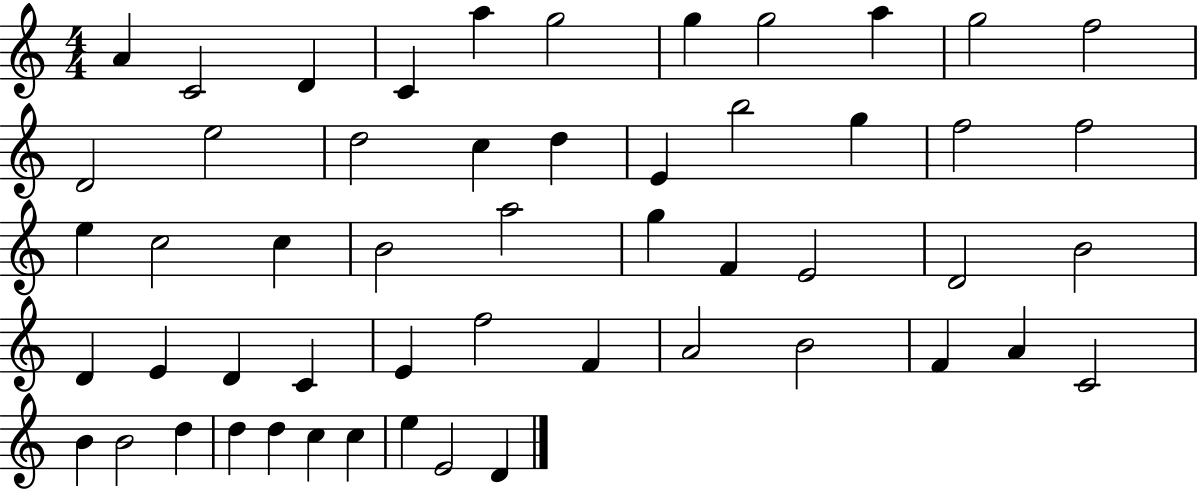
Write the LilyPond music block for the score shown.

{
  \clef treble
  \numericTimeSignature
  \time 4/4
  \key c \major
  a'4 c'2 d'4 | c'4 a''4 g''2 | g''4 g''2 a''4 | g''2 f''2 | \break d'2 e''2 | d''2 c''4 d''4 | e'4 b''2 g''4 | f''2 f''2 | \break e''4 c''2 c''4 | b'2 a''2 | g''4 f'4 e'2 | d'2 b'2 | \break d'4 e'4 d'4 c'4 | e'4 f''2 f'4 | a'2 b'2 | f'4 a'4 c'2 | \break b'4 b'2 d''4 | d''4 d''4 c''4 c''4 | e''4 e'2 d'4 | \bar "|."
}